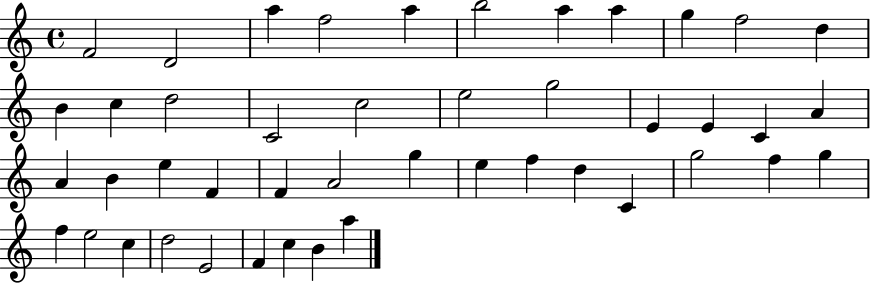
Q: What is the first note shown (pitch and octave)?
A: F4